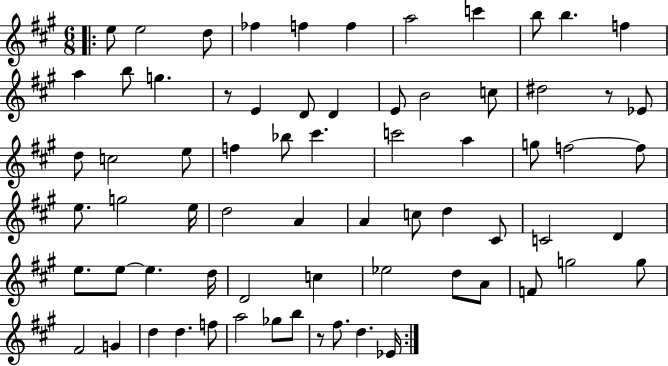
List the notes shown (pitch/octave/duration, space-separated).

E5/e E5/h D5/e Fb5/q F5/q F5/q A5/h C6/q B5/e B5/q. F5/q A5/q B5/e G5/q. R/e E4/q D4/e D4/q E4/e B4/h C5/e D#5/h R/e Eb4/e D5/e C5/h E5/e F5/q Bb5/e C#6/q. C6/h A5/q G5/e F5/h F5/e E5/e. G5/h E5/s D5/h A4/q A4/q C5/e D5/q C#4/e C4/h D4/q E5/e. E5/e E5/q. D5/s D4/h C5/q Eb5/h D5/e A4/e F4/e G5/h G5/e F#4/h G4/q D5/q D5/q. F5/e A5/h Gb5/e B5/e R/e F#5/e. D5/q. Eb4/s